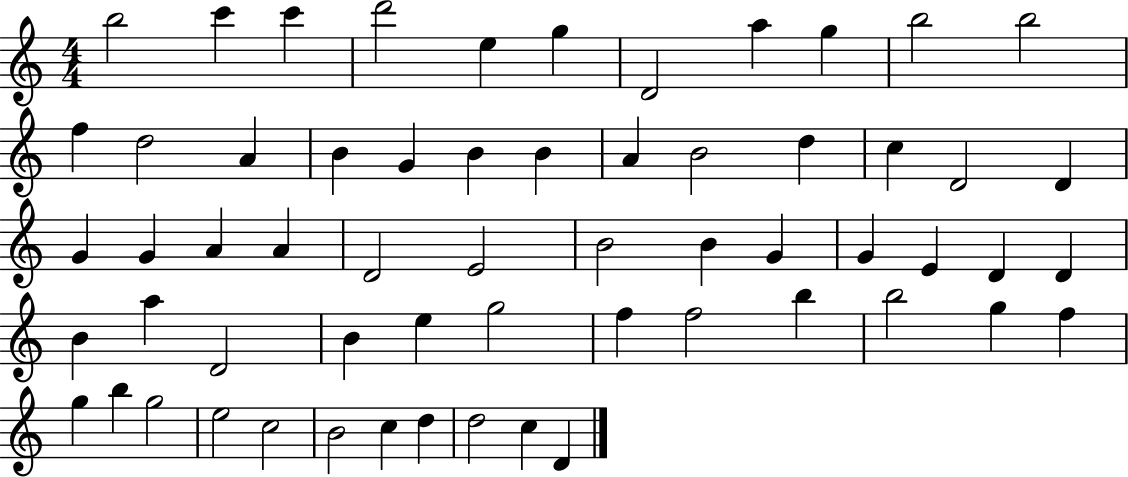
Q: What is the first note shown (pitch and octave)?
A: B5